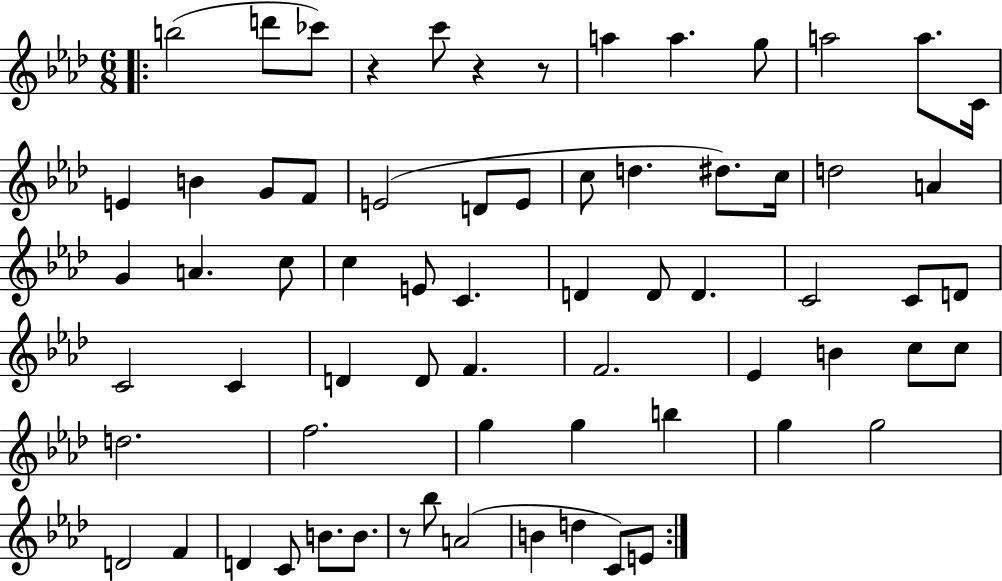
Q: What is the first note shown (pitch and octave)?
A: B5